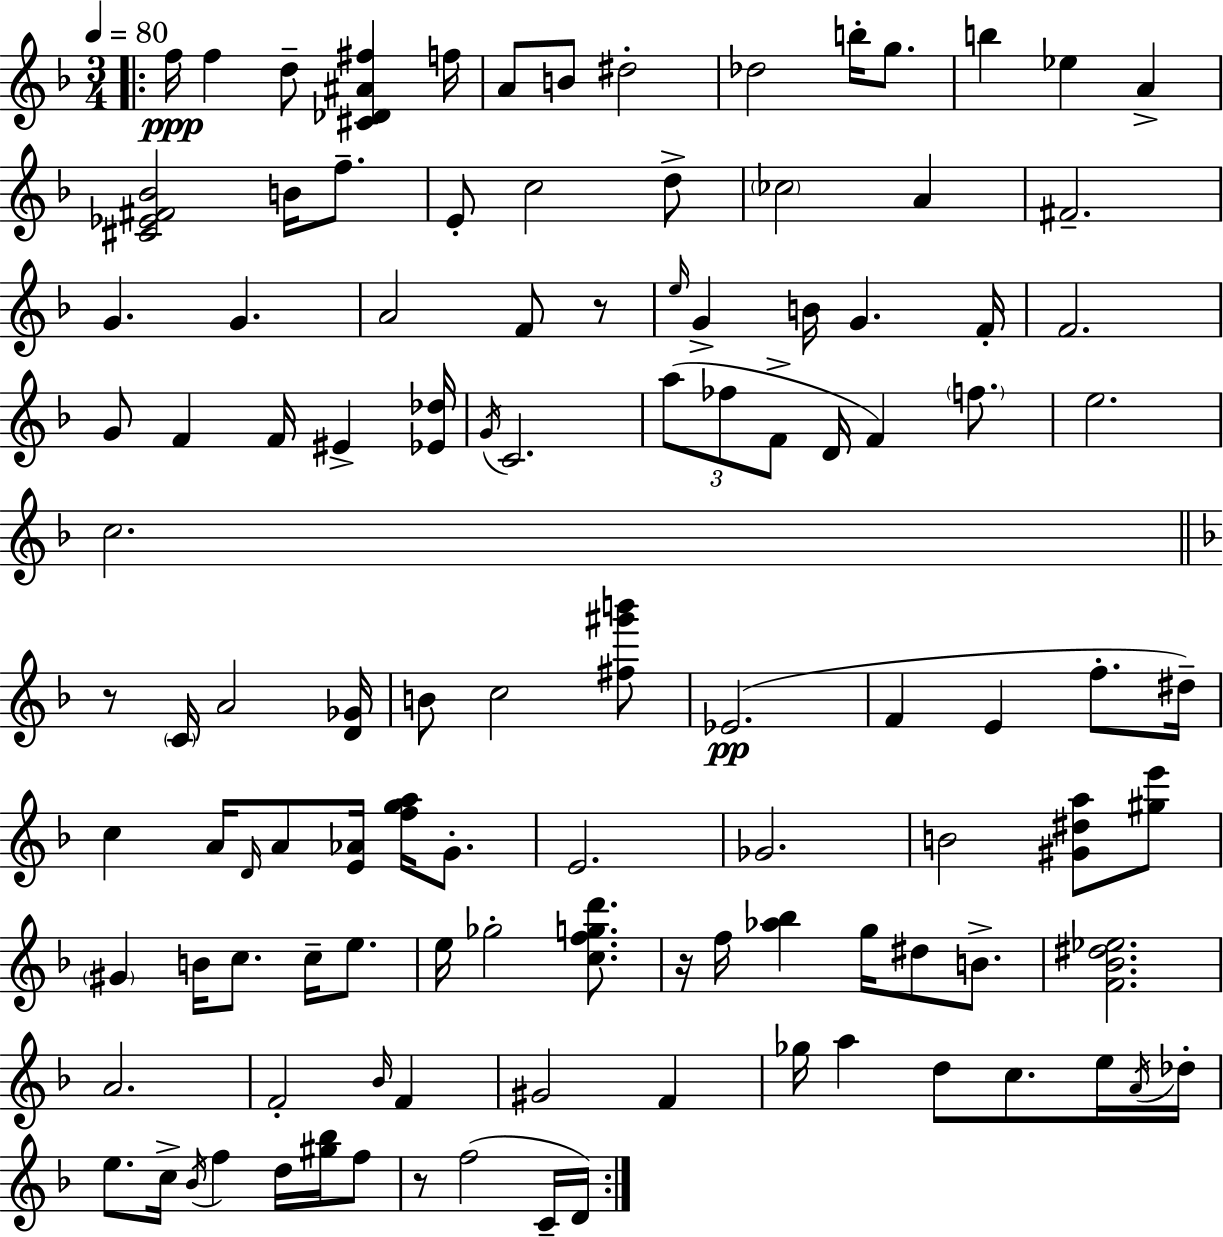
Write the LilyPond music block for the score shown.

{
  \clef treble
  \numericTimeSignature
  \time 3/4
  \key f \major
  \tempo 4 = 80
  \repeat volta 2 { \bar ".|:" f''16\ppp f''4 d''8-- <cis' des' ais' fis''>4 f''16 | a'8 b'8 dis''2-. | des''2 b''16-. g''8. | b''4 ees''4 a'4-> | \break <cis' ees' fis' bes'>2 b'16 f''8.-- | e'8-. c''2 d''8-> | \parenthesize ces''2 a'4 | fis'2.-- | \break g'4. g'4. | a'2 f'8 r8 | \grace { e''16 } g'4-> b'16 g'4. f'16-. | f'2. | \break g'8 f'4 f'16 eis'4-> <ees' des''>16 | \acciaccatura { g'16 } c'2. | \tuplet 3/2 { a''8( fes''8 f'8-> } d'16 f'4) \parenthesize f''8. | e''2. | \break c''2. | \bar "||" \break \key f \major r8 \parenthesize c'16 a'2 <d' ges'>16 | b'8 c''2 <fis'' gis''' b'''>8 | ees'2.(\pp | f'4 e'4 f''8.-. dis''16--) | \break c''4 a'16 \grace { d'16 } a'8 <e' aes'>16 <f'' g'' a''>16 g'8.-. | e'2. | ges'2. | b'2 <gis' dis'' a''>8 <gis'' e'''>8 | \break \parenthesize gis'4 b'16 c''8. c''16-- e''8. | e''16 ges''2-. <c'' f'' g'' d'''>8. | r16 f''16 <aes'' bes''>4 g''16 dis''8 b'8.-> | <f' bes' dis'' ees''>2. | \break a'2. | f'2-. \grace { bes'16 } f'4 | gis'2 f'4 | ges''16 a''4 d''8 c''8. e''16 \acciaccatura { a'16 } des''16-. | \break e''8. c''16-> \acciaccatura { bes'16 } f''4 d''16 <gis'' bes''>16 f''8 | r8 f''2( c'16-- d'16) | }
}